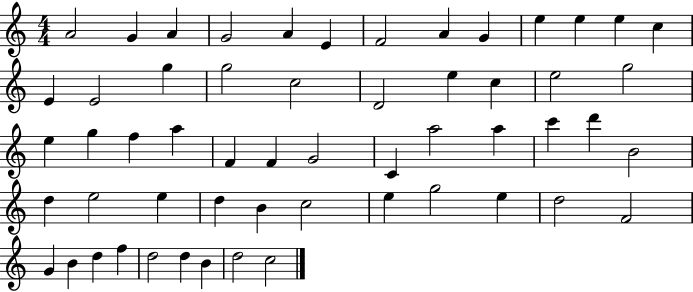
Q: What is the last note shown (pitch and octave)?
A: C5